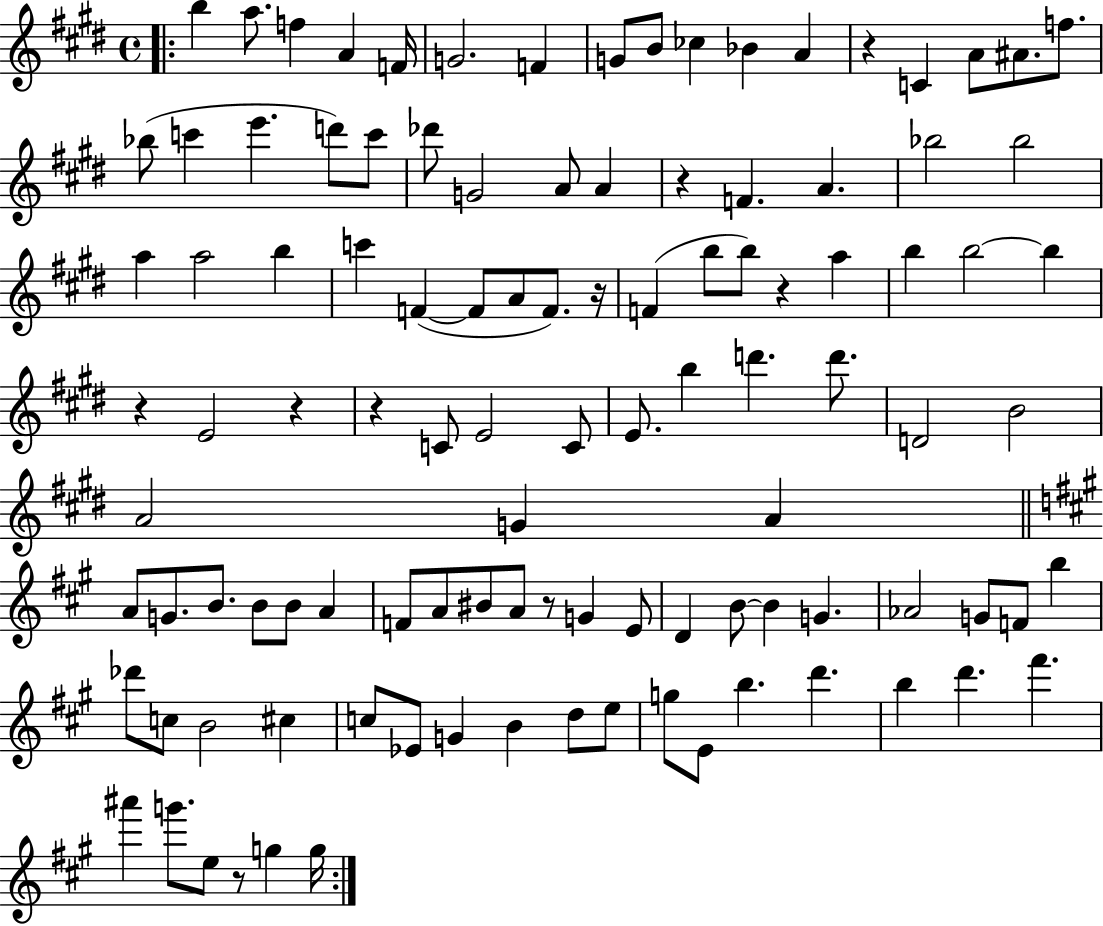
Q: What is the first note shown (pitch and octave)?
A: B5